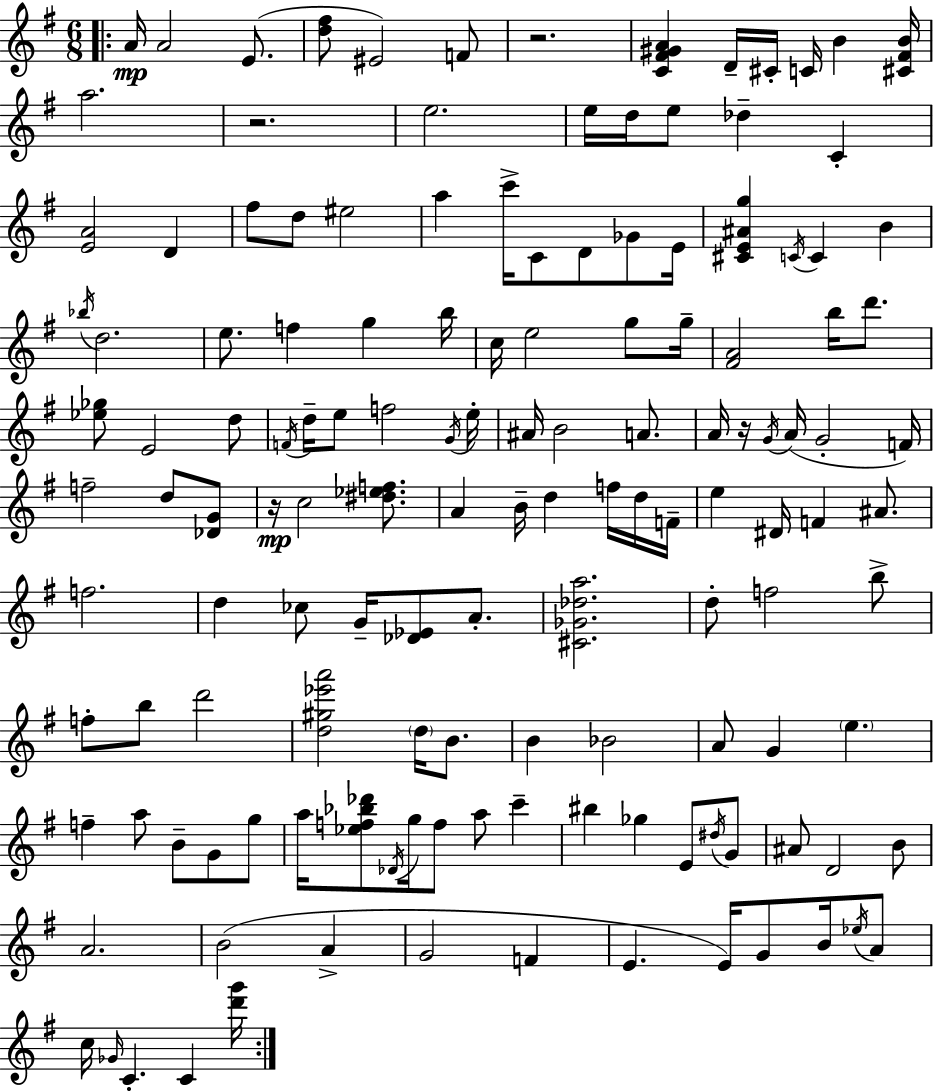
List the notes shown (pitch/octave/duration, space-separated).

A4/s A4/h E4/e. [D5,F#5]/e E#4/h F4/e R/h. [C4,F#4,G#4,A4]/q D4/s C#4/s C4/s B4/q [C#4,F#4,B4]/s A5/h. R/h. E5/h. E5/s D5/s E5/e Db5/q C4/q [E4,A4]/h D4/q F#5/e D5/e E#5/h A5/q C6/s C4/e D4/e Gb4/e E4/s [C#4,E4,A#4,G5]/q {C4/s} C4/q B4/q {Bb5/s} D5/h. E5/e. F5/q G5/q B5/s C5/s E5/h G5/e G5/s [F#4,A4]/h B5/s D6/e. [Eb5,Gb5]/e E4/h D5/e {F4/s} D5/s E5/e F5/h {G4/s} E5/s A#4/s B4/h A4/e. A4/s R/s {G4/s} A4/s G4/h F4/s F5/h D5/e [Db4,G4]/e R/s C5/h [D#5,Eb5,F5]/e. A4/q B4/s D5/q F5/s D5/s F4/s E5/q D#4/s F4/q A#4/e. F5/h. D5/q Cb5/e G4/s [Db4,Eb4]/e A4/e. [C#4,Gb4,Db5,A5]/h. D5/e F5/h B5/e F5/e B5/e D6/h [D5,G#5,Eb6,A6]/h D5/s B4/e. B4/q Bb4/h A4/e G4/q E5/q. F5/q A5/e B4/e G4/e G5/e A5/s [Eb5,F5,Bb5,Db6]/e {Db4/s} G5/s F5/e A5/e C6/q B#5/q Gb5/q E4/e {D#5/s} G4/e A#4/e D4/h B4/e A4/h. B4/h A4/q G4/h F4/q E4/q. E4/s G4/e B4/s {Eb5/s} A4/e C5/s {Gb4/s} C4/q. C4/q [D6,G6]/s